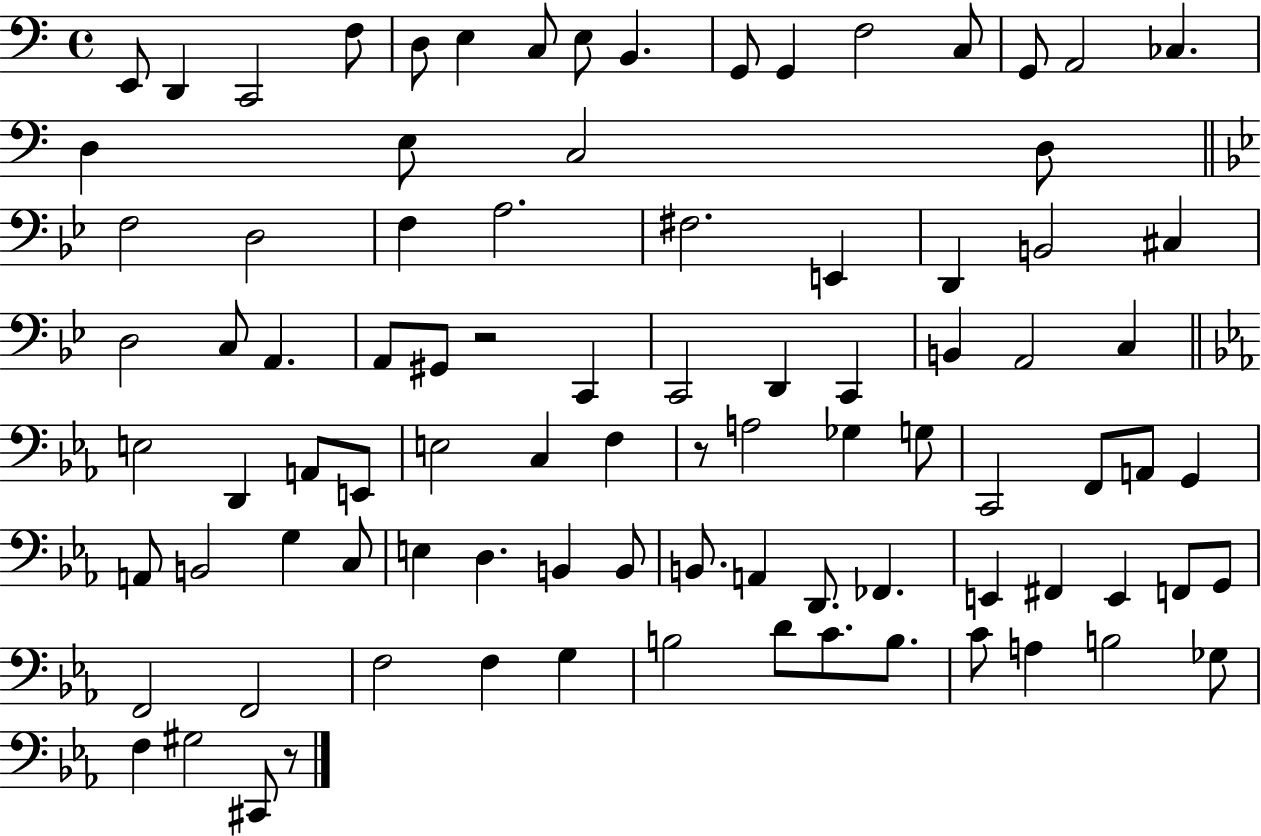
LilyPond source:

{
  \clef bass
  \time 4/4
  \defaultTimeSignature
  \key c \major
  e,8 d,4 c,2 f8 | d8 e4 c8 e8 b,4. | g,8 g,4 f2 c8 | g,8 a,2 ces4. | \break d4 e8 c2 d8 | \bar "||" \break \key bes \major f2 d2 | f4 a2. | fis2. e,4 | d,4 b,2 cis4 | \break d2 c8 a,4. | a,8 gis,8 r2 c,4 | c,2 d,4 c,4 | b,4 a,2 c4 | \break \bar "||" \break \key ees \major e2 d,4 a,8 e,8 | e2 c4 f4 | r8 a2 ges4 g8 | c,2 f,8 a,8 g,4 | \break a,8 b,2 g4 c8 | e4 d4. b,4 b,8 | b,8. a,4 d,8. fes,4. | e,4 fis,4 e,4 f,8 g,8 | \break f,2 f,2 | f2 f4 g4 | b2 d'8 c'8. b8. | c'8 a4 b2 ges8 | \break f4 gis2 cis,8 r8 | \bar "|."
}